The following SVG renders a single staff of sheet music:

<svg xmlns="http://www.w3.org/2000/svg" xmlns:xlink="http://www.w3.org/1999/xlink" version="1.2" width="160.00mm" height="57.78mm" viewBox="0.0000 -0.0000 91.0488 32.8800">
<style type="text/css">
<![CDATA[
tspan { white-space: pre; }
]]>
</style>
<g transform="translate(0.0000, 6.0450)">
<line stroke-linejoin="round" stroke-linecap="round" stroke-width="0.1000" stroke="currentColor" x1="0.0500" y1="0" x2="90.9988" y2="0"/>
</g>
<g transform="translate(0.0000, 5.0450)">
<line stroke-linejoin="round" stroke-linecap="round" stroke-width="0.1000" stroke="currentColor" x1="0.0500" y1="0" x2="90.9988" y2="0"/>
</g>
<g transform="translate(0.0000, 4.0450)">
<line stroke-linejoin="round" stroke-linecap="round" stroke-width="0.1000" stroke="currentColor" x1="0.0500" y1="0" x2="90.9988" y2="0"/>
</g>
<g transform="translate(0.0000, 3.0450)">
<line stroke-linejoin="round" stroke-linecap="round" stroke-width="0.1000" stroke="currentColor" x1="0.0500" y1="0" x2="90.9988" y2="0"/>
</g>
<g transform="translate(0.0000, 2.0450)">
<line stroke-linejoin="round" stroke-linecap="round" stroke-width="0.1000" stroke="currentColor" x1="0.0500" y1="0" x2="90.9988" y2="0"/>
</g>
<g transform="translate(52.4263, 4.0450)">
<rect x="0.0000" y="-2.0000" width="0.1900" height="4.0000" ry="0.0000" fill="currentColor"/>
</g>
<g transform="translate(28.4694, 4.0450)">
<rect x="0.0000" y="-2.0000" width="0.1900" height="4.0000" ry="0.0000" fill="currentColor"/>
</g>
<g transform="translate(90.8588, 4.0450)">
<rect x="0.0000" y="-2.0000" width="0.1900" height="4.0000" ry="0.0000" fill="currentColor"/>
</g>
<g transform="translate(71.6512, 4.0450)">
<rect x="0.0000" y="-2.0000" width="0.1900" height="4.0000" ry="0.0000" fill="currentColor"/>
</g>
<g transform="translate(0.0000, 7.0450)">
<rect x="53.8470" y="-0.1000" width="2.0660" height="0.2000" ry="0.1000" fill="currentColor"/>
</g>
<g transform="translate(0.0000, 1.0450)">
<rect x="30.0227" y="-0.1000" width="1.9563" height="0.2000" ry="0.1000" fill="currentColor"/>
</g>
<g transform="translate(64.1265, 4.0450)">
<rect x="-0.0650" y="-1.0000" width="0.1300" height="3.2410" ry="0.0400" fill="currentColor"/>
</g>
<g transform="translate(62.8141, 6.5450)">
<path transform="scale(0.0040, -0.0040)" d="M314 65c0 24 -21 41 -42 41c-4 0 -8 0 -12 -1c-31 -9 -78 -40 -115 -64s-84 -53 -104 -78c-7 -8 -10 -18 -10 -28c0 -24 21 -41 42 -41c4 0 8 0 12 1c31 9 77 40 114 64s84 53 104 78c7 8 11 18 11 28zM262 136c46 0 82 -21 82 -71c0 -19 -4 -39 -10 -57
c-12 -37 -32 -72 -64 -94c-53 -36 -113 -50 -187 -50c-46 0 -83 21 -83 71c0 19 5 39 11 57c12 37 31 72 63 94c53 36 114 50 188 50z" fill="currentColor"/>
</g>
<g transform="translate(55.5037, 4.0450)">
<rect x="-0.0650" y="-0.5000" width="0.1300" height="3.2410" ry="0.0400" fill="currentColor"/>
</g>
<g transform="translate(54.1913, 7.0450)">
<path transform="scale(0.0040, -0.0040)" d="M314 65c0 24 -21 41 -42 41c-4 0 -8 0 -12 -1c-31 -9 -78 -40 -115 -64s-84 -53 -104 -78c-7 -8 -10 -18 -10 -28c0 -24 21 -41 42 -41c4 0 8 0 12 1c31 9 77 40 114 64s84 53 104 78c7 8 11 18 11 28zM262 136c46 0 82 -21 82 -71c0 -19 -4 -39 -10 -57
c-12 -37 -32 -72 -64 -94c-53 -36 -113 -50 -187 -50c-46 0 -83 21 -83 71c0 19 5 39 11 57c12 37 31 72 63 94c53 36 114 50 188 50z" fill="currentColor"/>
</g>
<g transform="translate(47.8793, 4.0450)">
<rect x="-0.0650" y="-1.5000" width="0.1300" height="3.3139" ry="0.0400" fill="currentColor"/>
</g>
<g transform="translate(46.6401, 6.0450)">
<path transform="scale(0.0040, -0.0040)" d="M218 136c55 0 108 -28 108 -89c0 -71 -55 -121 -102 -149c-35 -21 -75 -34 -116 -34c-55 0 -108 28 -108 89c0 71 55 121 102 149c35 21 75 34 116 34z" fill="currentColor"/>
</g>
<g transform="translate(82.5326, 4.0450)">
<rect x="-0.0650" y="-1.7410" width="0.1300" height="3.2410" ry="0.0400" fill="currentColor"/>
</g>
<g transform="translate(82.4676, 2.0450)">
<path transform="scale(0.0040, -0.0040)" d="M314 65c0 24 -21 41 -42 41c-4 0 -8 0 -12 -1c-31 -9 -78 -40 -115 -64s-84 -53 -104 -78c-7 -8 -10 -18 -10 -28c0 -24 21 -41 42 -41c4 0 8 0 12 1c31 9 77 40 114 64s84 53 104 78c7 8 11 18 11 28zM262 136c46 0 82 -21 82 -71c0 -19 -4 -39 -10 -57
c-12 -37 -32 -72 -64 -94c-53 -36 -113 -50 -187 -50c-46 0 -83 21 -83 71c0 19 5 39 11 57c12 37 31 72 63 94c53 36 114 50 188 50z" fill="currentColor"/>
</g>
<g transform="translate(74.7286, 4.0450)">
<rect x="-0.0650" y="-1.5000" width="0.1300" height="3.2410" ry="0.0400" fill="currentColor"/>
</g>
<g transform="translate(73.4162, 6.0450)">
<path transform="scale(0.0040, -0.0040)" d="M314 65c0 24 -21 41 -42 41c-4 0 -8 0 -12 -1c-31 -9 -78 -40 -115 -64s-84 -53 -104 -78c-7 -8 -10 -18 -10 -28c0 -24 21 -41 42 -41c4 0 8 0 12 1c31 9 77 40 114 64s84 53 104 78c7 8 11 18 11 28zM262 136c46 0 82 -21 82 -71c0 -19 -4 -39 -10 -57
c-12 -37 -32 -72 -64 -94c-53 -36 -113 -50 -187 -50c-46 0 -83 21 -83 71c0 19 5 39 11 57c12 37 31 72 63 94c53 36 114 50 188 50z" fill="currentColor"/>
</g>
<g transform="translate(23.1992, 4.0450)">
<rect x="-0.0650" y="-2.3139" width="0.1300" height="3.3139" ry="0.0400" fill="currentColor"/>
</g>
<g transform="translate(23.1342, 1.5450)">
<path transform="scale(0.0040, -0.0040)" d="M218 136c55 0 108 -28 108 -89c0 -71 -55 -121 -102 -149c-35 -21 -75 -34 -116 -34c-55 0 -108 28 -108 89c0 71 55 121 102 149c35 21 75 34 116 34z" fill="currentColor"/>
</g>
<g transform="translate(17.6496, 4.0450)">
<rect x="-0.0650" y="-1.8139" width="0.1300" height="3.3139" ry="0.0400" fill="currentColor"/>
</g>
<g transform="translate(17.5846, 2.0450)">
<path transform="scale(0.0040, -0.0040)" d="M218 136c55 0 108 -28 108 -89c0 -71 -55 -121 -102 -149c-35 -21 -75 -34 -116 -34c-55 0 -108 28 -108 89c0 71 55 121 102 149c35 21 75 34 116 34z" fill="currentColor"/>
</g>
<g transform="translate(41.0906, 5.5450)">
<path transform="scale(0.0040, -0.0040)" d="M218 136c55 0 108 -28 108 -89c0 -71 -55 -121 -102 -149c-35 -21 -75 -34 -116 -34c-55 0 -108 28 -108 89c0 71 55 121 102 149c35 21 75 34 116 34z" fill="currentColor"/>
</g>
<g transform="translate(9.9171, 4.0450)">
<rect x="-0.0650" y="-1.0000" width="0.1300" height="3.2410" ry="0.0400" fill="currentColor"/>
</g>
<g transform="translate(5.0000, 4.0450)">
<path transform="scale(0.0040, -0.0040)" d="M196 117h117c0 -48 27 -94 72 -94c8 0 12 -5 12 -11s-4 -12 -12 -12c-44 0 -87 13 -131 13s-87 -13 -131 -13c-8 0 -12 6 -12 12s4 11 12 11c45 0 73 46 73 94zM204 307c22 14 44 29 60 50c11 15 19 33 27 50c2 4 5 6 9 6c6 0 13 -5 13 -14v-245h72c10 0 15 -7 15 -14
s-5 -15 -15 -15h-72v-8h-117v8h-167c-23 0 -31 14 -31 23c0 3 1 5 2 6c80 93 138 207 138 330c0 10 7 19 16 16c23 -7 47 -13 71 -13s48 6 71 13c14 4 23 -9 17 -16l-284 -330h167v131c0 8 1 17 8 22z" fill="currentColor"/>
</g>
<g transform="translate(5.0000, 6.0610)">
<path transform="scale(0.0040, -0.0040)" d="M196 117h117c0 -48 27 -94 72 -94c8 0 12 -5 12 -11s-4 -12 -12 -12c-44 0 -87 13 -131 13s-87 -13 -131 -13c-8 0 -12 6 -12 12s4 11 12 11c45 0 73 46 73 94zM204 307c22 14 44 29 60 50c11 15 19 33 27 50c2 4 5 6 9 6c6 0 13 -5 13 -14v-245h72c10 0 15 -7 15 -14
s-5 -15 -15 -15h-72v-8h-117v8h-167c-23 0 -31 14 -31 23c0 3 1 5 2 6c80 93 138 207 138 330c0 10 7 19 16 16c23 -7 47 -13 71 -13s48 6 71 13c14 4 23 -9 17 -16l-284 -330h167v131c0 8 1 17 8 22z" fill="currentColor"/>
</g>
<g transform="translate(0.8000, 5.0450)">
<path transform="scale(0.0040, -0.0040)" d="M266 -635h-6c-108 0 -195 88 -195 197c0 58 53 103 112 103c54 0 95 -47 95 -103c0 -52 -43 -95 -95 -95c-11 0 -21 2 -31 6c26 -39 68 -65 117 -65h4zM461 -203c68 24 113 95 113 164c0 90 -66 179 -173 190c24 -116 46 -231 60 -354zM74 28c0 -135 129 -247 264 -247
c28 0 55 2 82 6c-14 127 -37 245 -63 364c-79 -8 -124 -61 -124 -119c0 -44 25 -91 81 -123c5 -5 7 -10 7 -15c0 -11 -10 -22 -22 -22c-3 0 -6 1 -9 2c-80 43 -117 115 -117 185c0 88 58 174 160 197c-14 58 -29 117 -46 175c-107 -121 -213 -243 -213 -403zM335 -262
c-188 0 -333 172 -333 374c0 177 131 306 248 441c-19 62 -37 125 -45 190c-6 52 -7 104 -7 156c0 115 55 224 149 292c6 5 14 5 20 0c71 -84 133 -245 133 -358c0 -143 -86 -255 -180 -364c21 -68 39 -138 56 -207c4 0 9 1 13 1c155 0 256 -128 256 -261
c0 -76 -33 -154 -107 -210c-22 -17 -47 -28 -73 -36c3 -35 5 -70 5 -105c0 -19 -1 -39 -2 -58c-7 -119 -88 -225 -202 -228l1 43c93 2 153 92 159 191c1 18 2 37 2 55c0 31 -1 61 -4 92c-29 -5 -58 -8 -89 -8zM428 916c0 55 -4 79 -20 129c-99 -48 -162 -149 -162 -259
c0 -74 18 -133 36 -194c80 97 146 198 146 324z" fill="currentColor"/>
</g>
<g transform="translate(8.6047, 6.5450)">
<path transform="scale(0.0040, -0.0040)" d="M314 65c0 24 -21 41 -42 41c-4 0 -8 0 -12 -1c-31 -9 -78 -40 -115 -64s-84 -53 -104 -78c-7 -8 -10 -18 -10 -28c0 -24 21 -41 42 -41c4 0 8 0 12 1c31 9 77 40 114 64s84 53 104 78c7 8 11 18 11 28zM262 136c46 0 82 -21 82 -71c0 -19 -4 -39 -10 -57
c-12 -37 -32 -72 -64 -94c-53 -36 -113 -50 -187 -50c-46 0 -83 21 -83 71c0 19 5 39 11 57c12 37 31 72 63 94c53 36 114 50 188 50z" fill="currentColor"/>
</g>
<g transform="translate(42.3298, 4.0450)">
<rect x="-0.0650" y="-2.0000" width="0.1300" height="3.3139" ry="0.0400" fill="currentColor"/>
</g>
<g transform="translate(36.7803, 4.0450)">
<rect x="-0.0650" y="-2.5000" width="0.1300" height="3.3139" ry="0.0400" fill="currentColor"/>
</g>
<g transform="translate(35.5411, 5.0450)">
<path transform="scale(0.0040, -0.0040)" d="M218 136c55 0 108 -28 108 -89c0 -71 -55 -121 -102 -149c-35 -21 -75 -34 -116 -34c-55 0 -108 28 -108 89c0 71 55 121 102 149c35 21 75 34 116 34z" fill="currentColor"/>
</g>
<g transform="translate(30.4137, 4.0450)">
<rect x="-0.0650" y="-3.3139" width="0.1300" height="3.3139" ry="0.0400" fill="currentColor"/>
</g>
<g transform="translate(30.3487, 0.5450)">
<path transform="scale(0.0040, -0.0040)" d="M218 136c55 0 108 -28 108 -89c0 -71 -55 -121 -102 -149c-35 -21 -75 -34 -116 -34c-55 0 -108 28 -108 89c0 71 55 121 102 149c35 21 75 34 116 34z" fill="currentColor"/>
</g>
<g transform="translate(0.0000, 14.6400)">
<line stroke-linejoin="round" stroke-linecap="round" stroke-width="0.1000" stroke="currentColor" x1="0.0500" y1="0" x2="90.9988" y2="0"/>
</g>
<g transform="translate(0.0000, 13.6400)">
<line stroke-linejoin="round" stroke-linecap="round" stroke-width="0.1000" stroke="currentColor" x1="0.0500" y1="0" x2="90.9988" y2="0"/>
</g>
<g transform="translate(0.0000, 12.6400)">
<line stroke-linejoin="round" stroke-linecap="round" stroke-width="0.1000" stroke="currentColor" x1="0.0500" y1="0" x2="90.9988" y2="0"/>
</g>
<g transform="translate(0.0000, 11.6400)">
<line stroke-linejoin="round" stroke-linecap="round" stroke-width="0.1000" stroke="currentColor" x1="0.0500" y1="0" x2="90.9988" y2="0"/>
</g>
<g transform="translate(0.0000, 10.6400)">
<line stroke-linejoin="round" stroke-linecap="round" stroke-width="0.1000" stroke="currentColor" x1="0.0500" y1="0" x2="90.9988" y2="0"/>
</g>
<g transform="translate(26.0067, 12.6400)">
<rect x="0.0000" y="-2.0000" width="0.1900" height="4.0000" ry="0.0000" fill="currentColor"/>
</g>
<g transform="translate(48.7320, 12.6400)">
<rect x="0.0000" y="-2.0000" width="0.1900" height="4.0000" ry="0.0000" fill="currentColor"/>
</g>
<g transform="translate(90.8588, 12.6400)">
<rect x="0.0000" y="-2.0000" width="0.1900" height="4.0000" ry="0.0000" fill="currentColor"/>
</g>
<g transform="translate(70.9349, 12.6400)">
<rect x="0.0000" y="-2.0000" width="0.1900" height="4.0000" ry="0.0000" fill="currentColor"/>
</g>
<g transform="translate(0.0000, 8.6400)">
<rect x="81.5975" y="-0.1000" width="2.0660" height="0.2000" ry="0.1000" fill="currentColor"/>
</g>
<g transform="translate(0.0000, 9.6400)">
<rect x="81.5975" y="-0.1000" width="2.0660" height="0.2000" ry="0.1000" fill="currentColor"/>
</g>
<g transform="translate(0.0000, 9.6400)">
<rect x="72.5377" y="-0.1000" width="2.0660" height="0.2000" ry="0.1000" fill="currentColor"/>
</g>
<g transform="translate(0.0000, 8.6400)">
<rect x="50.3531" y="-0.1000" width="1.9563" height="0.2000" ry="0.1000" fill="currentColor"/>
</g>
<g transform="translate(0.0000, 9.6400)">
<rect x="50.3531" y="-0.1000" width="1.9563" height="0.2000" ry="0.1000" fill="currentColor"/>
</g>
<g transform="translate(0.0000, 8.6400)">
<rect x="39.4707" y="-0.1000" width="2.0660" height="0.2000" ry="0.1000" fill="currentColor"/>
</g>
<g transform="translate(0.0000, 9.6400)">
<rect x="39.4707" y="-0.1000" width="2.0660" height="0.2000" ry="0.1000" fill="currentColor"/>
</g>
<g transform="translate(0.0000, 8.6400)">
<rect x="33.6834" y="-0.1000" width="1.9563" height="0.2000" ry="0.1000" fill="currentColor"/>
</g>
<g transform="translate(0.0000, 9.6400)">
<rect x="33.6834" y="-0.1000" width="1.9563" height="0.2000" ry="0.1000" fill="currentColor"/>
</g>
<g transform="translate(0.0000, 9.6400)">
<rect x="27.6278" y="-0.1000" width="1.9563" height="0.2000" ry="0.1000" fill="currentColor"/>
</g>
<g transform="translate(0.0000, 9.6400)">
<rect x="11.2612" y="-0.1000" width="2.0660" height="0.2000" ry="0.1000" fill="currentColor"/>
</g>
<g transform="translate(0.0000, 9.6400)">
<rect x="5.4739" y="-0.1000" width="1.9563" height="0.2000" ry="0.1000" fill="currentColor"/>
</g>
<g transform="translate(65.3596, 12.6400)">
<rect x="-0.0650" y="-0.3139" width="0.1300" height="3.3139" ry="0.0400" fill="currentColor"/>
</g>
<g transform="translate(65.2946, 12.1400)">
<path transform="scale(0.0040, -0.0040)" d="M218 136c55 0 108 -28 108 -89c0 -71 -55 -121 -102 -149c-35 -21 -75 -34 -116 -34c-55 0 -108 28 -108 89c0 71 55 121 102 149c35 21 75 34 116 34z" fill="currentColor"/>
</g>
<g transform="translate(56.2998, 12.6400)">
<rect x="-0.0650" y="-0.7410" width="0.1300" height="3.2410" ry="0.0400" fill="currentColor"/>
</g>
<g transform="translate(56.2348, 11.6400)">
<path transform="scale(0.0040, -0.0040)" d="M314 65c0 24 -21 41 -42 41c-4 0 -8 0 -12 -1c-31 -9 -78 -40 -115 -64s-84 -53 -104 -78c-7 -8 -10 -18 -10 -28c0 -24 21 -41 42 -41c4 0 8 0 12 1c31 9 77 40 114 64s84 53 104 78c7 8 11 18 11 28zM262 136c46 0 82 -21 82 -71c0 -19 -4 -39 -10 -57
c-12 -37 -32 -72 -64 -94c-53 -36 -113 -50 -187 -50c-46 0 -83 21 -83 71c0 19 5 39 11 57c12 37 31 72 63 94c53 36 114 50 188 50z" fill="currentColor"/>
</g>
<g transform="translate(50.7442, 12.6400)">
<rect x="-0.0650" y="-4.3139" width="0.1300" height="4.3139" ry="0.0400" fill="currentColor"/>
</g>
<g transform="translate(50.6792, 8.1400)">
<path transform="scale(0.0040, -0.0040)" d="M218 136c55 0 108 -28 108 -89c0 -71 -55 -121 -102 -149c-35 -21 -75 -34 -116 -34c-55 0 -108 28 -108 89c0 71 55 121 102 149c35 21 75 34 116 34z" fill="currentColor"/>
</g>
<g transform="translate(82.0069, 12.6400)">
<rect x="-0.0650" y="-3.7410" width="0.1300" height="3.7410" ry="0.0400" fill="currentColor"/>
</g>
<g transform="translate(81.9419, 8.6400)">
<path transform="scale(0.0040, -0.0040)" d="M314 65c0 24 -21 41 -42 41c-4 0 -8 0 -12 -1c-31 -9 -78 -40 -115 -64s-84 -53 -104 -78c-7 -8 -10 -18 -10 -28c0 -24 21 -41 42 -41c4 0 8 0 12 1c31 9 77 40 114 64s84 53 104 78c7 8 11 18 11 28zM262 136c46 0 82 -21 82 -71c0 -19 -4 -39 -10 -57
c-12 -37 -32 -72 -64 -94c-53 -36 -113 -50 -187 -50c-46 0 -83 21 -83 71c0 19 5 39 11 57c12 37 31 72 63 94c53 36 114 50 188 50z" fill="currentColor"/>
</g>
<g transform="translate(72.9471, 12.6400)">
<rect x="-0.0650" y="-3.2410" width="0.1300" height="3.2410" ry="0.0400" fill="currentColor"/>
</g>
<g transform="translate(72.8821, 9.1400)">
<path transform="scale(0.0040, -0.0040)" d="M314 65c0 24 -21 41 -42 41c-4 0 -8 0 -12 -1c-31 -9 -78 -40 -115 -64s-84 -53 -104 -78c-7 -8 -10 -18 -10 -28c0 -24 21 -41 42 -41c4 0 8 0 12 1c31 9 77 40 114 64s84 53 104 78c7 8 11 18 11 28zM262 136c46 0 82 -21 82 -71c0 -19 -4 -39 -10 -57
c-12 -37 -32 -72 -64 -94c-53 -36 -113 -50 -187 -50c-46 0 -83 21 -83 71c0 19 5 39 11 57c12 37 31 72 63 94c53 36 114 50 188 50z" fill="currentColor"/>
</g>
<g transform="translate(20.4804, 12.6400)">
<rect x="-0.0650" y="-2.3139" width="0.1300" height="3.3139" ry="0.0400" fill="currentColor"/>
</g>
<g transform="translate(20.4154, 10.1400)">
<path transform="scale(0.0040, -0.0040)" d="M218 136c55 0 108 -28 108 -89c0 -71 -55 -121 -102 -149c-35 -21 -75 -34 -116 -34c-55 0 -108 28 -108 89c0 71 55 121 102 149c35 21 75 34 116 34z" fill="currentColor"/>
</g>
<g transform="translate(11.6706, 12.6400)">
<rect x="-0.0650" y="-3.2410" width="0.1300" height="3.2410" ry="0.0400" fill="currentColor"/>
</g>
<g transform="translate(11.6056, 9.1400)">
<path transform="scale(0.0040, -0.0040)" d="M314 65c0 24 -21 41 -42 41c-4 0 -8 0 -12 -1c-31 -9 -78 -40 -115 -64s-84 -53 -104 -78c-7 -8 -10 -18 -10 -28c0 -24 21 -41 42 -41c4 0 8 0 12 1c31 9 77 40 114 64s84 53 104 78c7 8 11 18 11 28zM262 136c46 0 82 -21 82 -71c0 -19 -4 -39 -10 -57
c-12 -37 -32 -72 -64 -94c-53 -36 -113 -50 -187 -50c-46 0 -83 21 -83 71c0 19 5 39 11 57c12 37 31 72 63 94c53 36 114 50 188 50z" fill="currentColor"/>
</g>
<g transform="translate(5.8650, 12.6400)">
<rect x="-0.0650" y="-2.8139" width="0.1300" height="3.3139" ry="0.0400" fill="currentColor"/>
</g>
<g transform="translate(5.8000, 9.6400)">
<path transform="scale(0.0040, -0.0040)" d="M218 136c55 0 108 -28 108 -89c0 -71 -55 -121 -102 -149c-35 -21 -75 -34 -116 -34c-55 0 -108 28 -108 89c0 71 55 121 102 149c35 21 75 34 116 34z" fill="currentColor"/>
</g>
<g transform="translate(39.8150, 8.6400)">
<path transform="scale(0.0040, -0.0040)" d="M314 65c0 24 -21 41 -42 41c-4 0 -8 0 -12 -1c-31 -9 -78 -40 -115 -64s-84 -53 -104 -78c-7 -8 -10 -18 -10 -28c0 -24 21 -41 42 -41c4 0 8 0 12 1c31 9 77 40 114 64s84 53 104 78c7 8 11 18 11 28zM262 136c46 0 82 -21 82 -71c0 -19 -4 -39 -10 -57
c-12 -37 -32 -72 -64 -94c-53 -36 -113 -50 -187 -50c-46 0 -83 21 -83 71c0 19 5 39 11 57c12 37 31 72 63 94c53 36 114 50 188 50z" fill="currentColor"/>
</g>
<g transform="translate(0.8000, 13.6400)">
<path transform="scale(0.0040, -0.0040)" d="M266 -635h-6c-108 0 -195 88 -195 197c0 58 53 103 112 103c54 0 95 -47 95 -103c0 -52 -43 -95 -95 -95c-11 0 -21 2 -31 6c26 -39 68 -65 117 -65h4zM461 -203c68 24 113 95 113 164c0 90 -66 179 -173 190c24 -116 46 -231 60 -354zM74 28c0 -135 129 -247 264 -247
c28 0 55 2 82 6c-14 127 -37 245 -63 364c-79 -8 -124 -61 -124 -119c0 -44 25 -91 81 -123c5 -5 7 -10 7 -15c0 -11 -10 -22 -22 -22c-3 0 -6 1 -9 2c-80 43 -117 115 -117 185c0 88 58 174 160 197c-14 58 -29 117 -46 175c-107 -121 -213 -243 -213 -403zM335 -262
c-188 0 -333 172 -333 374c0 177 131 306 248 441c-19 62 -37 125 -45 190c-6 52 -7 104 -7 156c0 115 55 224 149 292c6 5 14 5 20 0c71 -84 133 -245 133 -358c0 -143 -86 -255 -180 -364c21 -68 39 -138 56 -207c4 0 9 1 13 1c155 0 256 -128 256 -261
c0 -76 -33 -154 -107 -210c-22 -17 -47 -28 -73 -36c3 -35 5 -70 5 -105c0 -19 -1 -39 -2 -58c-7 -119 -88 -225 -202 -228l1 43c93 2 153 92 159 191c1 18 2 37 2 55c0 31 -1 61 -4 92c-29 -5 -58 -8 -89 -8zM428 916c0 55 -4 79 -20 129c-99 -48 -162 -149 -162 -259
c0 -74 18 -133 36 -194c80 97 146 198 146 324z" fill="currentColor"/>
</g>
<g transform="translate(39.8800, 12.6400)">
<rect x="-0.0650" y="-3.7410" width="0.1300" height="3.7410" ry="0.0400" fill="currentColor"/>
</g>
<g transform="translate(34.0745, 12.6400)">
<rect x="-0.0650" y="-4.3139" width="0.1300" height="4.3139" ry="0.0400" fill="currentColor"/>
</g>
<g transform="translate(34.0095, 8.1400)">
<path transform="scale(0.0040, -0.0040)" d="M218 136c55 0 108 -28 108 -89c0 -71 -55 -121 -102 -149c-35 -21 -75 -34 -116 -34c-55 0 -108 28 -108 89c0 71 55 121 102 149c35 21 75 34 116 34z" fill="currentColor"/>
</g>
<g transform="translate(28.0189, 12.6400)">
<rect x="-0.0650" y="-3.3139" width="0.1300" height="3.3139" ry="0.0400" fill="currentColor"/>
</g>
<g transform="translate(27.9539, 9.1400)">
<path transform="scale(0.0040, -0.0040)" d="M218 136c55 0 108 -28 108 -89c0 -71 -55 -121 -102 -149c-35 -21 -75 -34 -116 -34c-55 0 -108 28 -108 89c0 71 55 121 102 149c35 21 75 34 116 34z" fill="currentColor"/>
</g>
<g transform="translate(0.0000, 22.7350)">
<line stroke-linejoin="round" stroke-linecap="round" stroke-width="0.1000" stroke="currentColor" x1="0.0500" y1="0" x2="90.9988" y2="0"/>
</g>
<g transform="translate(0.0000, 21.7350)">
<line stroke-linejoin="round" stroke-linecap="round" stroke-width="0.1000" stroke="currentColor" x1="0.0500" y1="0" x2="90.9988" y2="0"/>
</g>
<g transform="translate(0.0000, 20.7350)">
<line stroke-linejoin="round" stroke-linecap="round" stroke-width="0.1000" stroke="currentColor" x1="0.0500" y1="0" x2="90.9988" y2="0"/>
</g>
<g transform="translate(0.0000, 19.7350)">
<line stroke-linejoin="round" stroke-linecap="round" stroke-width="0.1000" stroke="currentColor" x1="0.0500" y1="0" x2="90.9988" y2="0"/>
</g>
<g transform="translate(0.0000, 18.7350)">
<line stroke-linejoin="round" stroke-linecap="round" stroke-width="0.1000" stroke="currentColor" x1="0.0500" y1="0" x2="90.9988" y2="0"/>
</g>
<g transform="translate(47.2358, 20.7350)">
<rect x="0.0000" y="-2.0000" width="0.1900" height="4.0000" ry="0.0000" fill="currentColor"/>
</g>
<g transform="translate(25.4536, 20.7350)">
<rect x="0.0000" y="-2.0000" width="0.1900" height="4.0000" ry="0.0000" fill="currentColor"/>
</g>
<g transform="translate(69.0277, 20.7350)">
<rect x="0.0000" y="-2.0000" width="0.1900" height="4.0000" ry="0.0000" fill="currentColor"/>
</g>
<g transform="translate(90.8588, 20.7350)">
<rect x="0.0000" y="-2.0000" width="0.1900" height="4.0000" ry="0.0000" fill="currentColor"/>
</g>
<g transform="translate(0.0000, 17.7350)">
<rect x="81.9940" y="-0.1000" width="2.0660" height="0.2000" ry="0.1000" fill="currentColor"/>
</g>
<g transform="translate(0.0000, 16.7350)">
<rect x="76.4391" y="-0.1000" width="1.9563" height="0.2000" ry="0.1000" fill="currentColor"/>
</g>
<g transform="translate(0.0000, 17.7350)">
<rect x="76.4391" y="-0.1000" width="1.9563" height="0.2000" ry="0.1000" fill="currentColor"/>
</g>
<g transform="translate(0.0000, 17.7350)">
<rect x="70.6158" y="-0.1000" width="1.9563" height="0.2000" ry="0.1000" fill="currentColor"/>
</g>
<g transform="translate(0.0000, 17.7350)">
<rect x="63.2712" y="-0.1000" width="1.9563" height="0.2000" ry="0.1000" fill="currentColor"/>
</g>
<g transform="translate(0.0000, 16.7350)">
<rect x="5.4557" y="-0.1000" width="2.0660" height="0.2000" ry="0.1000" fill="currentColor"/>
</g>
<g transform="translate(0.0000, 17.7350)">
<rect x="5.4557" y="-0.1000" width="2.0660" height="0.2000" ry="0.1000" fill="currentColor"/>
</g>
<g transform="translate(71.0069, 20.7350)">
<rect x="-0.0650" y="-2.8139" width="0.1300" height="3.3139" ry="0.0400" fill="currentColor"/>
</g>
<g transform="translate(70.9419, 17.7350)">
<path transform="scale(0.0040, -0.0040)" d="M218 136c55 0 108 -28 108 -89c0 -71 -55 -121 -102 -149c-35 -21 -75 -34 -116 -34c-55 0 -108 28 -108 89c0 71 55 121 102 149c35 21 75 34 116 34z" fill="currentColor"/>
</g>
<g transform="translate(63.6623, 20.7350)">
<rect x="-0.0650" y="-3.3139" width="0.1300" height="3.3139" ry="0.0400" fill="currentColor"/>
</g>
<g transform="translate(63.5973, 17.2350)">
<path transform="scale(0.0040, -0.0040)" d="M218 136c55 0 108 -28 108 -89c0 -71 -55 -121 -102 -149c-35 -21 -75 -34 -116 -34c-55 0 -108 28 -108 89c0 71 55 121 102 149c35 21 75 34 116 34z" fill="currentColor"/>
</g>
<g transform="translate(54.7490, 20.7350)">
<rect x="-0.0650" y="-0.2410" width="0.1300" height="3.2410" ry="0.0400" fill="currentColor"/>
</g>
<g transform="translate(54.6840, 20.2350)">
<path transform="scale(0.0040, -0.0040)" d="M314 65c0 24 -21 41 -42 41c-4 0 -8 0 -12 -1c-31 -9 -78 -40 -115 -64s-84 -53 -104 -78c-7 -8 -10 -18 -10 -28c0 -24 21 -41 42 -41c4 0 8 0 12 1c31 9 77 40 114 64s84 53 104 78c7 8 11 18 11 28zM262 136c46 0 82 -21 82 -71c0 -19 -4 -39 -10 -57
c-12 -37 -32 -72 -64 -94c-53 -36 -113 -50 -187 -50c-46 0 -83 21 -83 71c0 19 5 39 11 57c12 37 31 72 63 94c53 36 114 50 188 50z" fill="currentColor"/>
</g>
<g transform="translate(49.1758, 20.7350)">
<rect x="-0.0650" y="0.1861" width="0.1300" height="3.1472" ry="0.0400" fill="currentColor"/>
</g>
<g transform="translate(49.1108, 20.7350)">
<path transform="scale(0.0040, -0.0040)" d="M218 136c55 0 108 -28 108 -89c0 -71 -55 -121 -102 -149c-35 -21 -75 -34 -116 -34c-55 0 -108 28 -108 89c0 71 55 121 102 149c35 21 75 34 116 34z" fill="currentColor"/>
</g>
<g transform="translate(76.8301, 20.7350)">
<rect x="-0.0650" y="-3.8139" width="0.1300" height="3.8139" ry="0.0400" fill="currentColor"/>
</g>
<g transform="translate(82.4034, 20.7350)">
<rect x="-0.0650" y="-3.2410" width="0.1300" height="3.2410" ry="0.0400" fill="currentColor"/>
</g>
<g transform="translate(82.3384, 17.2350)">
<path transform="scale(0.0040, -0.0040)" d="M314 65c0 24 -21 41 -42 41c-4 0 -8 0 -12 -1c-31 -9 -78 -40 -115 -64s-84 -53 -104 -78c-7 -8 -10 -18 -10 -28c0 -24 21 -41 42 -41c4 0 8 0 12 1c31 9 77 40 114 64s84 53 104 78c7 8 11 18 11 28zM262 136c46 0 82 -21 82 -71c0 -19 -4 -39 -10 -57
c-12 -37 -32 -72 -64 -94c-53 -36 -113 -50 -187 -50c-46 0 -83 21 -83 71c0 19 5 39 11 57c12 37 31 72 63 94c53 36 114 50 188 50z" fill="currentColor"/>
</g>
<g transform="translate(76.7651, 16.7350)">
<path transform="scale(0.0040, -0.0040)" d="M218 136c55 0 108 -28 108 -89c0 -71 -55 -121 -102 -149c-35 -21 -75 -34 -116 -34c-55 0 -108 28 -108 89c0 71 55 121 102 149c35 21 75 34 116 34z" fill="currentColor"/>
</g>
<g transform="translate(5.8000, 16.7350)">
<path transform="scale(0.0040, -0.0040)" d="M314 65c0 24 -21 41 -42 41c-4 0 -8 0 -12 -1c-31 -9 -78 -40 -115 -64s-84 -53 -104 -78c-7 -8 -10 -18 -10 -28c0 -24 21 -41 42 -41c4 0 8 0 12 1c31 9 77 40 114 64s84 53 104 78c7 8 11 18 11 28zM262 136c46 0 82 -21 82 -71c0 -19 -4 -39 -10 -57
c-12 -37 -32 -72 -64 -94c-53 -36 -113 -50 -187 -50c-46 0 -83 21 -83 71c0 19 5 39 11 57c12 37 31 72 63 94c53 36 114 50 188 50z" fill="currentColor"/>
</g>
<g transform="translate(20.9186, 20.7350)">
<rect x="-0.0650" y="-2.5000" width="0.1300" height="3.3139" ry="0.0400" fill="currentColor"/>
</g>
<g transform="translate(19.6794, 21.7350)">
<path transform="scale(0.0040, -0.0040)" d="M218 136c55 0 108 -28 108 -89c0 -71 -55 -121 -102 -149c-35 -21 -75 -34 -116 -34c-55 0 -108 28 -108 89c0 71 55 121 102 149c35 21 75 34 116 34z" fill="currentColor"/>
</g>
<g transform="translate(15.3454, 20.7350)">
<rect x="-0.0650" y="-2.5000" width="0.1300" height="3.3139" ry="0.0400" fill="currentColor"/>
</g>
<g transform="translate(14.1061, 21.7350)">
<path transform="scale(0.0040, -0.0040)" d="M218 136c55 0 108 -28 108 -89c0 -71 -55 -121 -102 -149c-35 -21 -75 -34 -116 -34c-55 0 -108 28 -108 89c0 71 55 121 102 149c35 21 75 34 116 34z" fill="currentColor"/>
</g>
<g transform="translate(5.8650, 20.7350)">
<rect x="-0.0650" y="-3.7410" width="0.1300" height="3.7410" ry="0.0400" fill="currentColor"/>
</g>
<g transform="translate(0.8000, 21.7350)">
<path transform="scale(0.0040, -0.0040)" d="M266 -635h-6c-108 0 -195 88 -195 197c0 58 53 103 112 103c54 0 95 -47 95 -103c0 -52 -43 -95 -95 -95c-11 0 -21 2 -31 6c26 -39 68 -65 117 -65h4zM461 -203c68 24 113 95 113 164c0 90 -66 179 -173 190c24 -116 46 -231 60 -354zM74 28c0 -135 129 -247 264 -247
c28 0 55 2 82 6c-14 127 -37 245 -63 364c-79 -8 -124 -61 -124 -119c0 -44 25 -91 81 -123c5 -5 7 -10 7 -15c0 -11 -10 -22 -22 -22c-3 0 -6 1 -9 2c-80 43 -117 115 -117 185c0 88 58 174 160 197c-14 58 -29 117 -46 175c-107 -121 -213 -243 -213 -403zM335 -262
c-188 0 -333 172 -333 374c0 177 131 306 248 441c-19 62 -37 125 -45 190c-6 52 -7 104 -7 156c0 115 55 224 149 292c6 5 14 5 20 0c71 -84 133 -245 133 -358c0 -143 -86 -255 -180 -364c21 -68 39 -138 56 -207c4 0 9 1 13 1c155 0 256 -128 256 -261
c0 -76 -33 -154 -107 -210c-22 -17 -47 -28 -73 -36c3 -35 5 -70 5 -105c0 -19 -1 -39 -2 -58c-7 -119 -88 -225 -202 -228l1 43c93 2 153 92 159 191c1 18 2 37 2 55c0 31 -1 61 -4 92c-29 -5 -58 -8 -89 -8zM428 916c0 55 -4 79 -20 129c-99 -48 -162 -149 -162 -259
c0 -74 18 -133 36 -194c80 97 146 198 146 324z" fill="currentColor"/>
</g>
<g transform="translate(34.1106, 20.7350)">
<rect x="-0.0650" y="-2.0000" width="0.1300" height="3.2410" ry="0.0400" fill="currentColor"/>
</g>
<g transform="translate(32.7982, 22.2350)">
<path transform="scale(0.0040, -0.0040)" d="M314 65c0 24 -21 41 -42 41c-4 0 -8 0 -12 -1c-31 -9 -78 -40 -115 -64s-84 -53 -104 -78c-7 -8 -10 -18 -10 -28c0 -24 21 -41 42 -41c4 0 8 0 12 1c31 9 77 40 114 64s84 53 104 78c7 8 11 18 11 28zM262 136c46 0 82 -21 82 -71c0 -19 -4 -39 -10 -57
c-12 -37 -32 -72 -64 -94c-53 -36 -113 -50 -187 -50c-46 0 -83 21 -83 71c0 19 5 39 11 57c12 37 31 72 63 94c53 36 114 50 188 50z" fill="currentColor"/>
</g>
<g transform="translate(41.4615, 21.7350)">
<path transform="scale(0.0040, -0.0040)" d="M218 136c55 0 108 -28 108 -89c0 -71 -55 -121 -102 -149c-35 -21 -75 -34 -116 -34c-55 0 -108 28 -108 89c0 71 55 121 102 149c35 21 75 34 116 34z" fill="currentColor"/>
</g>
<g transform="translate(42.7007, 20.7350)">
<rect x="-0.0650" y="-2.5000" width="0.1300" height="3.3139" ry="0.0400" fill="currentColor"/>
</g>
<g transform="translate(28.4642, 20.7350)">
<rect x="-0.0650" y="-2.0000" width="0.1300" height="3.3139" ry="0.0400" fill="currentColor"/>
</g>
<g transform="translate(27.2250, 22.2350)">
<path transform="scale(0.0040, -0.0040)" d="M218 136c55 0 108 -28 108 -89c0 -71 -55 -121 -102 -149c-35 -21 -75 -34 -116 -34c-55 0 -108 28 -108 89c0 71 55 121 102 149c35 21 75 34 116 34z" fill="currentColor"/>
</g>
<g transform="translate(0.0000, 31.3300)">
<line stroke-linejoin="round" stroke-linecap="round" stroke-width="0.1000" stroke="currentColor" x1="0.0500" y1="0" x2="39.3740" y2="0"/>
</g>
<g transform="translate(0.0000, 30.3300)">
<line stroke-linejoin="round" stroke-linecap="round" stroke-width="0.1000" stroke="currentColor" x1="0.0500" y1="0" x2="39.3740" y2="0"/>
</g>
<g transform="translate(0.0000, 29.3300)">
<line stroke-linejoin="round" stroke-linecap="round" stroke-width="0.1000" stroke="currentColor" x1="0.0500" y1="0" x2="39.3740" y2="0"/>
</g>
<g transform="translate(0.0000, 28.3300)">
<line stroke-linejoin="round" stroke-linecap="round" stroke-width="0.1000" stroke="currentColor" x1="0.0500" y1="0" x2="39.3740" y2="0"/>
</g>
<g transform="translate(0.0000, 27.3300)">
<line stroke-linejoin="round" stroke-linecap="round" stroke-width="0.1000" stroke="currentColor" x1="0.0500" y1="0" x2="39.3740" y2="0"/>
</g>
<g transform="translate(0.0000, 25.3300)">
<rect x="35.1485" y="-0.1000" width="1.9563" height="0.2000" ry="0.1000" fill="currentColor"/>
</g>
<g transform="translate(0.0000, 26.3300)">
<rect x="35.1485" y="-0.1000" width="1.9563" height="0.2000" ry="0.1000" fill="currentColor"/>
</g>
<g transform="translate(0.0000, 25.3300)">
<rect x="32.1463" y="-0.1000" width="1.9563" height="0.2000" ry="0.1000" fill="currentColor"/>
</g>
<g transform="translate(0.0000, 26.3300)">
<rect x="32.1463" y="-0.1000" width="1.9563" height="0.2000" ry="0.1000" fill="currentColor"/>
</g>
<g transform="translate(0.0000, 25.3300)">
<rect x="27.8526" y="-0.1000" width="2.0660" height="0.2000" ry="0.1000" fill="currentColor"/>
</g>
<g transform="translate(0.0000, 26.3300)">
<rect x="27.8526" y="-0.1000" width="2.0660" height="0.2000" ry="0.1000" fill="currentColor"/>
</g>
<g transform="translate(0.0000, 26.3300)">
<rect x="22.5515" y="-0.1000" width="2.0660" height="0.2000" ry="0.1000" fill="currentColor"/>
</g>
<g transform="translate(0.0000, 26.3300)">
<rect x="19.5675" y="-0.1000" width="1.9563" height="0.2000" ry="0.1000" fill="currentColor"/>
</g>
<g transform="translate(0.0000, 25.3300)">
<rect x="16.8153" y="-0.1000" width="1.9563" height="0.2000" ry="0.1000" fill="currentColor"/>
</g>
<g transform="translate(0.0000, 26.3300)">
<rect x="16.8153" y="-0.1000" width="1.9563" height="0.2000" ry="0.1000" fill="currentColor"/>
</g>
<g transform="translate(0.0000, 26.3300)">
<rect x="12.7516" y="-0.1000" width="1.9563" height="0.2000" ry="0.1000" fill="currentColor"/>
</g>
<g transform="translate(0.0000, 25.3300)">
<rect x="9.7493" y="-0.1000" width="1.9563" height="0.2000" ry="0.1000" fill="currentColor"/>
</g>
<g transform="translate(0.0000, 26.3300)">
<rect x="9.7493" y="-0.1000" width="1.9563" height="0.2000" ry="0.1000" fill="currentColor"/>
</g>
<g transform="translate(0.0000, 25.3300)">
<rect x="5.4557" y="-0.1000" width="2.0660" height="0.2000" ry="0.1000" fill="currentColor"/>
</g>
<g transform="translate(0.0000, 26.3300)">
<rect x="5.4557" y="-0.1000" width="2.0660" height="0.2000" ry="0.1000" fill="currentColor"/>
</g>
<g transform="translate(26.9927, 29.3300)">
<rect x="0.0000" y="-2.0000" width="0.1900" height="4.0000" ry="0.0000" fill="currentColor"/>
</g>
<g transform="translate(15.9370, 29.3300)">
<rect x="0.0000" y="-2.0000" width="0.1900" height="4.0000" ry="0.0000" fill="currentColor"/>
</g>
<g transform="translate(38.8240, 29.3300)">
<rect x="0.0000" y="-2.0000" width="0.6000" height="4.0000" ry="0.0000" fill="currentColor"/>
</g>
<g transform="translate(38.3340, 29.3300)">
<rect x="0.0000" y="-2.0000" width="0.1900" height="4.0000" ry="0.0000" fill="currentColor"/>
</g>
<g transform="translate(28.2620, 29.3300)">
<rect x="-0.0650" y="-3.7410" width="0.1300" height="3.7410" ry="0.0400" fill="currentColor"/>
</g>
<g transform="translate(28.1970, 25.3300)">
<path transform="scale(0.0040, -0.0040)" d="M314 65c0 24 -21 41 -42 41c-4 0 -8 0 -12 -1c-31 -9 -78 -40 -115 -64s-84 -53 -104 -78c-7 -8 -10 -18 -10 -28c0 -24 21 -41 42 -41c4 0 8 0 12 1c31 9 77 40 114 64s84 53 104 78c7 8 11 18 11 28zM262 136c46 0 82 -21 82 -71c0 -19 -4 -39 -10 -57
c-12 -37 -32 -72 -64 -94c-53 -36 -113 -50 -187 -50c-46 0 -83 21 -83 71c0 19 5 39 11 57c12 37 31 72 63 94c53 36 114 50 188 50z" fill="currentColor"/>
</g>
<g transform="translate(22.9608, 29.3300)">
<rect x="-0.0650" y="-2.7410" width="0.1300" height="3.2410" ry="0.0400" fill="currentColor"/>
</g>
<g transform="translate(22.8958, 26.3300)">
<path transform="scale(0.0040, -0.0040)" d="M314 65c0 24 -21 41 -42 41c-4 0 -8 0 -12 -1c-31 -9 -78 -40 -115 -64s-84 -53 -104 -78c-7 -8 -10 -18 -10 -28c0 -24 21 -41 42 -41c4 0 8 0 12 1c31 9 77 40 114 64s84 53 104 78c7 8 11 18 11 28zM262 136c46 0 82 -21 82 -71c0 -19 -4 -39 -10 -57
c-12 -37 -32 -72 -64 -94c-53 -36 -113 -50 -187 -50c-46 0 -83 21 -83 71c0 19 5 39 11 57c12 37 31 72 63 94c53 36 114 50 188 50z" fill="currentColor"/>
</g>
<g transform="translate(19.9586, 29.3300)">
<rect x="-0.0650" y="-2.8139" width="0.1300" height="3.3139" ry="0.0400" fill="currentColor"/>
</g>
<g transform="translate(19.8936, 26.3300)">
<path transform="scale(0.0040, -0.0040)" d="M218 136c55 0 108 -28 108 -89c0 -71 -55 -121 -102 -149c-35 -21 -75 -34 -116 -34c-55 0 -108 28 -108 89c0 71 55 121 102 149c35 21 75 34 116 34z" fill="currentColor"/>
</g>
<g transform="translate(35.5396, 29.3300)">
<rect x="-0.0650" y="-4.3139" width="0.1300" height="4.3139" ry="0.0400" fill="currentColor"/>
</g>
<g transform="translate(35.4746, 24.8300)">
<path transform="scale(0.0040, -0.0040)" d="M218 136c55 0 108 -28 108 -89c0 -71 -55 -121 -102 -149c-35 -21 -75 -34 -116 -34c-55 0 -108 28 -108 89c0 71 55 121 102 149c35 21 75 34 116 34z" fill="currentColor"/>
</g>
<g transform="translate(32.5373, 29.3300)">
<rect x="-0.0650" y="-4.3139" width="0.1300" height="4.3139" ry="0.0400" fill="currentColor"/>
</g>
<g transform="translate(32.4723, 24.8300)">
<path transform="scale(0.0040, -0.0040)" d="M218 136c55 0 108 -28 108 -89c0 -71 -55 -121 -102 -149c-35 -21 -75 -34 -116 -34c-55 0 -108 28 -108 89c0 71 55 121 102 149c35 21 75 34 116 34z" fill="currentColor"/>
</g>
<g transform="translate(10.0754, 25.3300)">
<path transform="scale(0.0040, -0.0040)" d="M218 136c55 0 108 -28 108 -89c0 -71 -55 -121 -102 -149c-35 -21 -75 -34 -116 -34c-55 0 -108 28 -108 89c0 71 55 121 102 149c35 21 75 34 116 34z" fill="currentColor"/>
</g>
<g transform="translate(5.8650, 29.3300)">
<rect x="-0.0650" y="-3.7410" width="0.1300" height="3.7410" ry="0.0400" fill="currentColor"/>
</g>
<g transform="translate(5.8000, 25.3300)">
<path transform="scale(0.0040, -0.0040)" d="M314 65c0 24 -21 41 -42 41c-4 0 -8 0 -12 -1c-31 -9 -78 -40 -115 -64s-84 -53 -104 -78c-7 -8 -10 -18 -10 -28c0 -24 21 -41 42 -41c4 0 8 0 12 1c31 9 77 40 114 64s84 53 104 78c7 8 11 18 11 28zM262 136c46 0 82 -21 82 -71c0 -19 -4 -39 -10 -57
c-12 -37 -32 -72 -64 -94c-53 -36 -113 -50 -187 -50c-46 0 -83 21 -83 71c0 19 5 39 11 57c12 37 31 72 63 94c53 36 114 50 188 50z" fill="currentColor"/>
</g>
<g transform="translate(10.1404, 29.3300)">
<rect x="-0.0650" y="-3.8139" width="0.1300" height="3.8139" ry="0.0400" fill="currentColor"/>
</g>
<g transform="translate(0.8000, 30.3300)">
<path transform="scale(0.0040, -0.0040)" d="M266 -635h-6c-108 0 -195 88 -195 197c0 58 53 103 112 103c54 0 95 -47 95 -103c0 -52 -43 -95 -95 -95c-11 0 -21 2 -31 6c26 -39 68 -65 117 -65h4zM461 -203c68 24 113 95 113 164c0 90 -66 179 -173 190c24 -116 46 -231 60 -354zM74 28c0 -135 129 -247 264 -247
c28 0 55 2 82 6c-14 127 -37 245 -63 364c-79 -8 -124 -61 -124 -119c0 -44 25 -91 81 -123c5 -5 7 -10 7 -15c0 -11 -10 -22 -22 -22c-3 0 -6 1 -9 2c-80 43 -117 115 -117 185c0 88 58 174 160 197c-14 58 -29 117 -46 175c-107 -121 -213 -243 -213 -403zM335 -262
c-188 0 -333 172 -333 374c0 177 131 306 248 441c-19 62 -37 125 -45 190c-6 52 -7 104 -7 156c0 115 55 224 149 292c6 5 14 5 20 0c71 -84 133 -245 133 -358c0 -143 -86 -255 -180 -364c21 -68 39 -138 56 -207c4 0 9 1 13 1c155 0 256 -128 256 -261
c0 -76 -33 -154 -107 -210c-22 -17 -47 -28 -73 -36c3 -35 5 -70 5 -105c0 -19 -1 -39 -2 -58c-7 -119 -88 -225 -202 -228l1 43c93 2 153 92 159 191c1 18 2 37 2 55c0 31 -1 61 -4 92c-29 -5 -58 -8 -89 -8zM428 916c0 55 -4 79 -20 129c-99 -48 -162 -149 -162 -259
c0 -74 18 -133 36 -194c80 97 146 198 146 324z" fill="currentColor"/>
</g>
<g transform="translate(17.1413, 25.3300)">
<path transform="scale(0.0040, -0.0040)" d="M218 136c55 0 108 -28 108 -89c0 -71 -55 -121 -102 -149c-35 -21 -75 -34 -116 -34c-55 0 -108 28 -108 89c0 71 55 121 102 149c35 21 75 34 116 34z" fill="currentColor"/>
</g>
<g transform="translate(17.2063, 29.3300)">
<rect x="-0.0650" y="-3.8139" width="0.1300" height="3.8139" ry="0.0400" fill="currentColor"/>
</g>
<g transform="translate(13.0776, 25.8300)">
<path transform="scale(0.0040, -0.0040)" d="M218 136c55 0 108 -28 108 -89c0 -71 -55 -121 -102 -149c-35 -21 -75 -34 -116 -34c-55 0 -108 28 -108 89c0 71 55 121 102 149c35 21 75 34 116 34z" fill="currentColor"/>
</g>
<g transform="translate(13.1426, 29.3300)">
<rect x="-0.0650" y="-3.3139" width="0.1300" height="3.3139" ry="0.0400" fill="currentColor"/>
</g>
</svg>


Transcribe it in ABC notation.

X:1
T:
M:4/4
L:1/8
K:C
D4 f2 g2 | b2 G2 F2 E2 | C4 D4 | E4 f4 |
a2 b4 g2 | b2 d'2 c'4 | d'2 d4 c2 | b4 c'4 |
c'4 G2 G2 | F2 F4 G2 | B2 c4 b2 | a2 c'2 b4 |
c'4 c'2 b2 | c'2 a2 a4 | c'4 d'2 d'2 |]